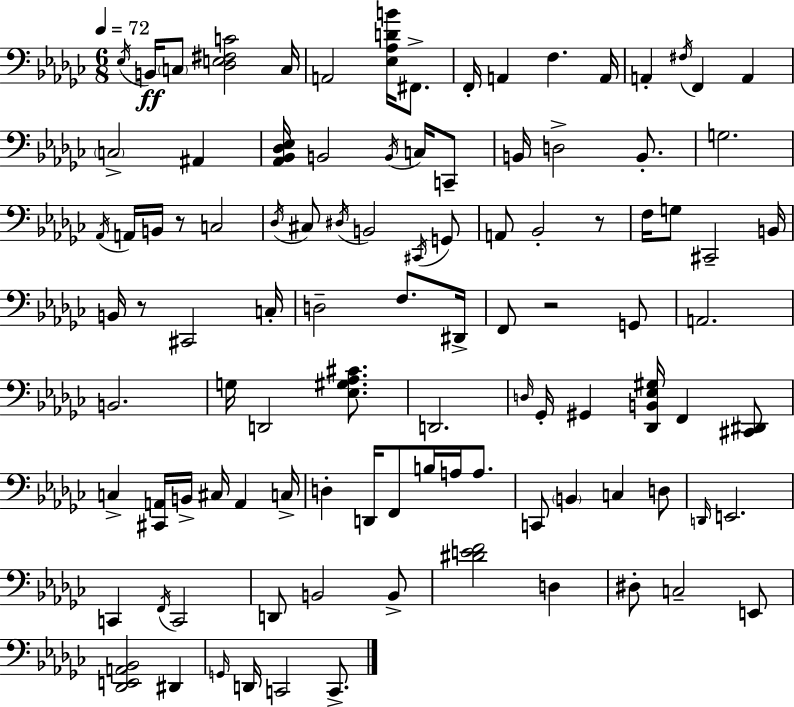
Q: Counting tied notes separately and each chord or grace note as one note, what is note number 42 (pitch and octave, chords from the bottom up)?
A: C#2